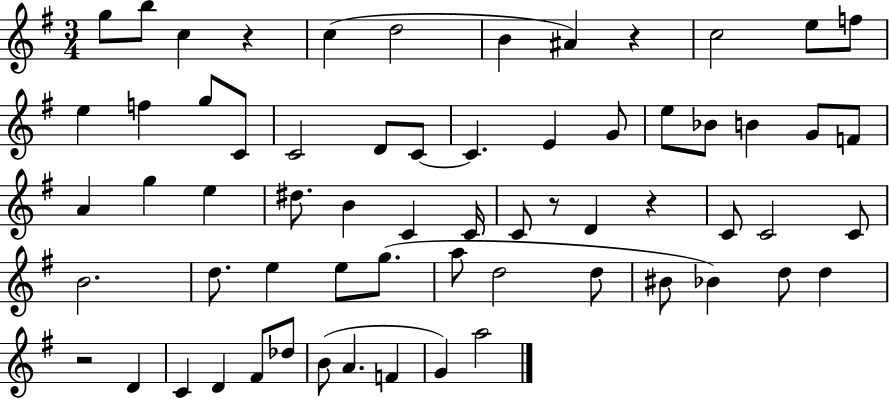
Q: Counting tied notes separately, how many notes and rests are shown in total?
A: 64